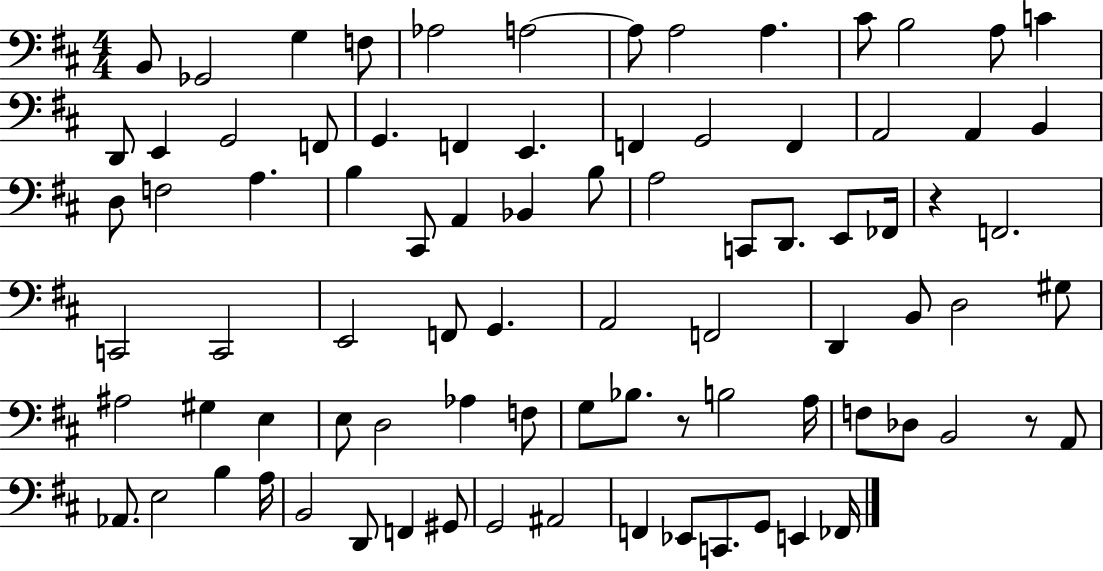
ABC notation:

X:1
T:
M:4/4
L:1/8
K:D clef=bass
B,, _G,,4 =G,2 =F, | _A,4 =A,4- | A, A,4 A,3 | C B,4 A, =C2 |
D,, E,,2 G,,4 =F,, | G,,3 =F,,2 E,,3 | =F,,2 G,,4 =F,,2 | A,,4 A,,2 B,,2 |
D, =F,4 A,3 | B,2 C,, A,,2 _B,,2 =B, | A,4 =C,, D,,3/2 E,, _F,,/2 | z2 =F,,6 |
=C,,4 =C,,4 | E,,4 =F,, G,,3 | A,,4 =F,,4 | D,,2 B,, D,4 ^G, |
^A,4 ^G,2 E,2 | E, D,4 _A,2 =F, | G, _B,3/2 z =B,4 A,/2 | =F, _D, B,,4 z A,, |
_A,,3/2 E,4 B,2 =A,/2 | B,,4 D,, =F,,2 ^G,, | G,,4 ^A,,4 | =F,,2 _E,, =C,,3/2 G,, =E,,2 _F,,/2 |]